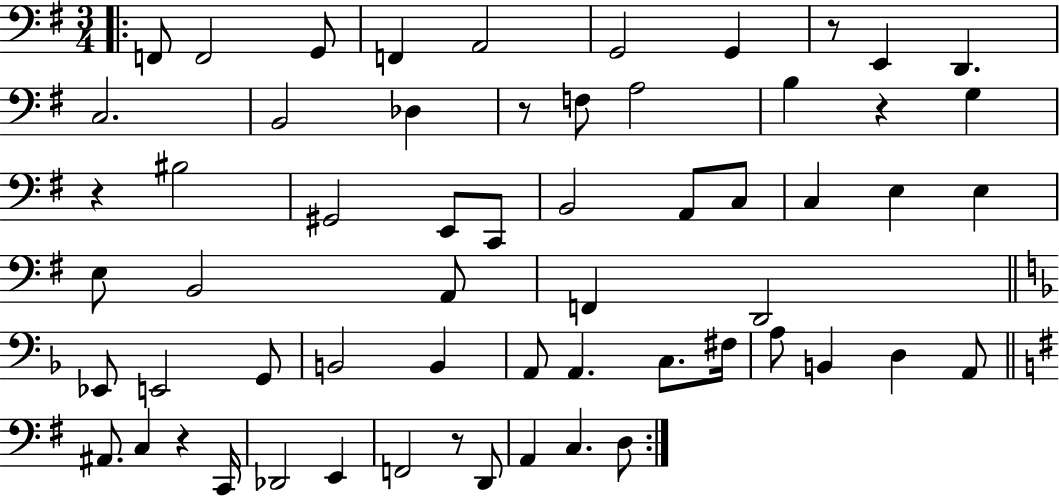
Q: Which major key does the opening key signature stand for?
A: G major